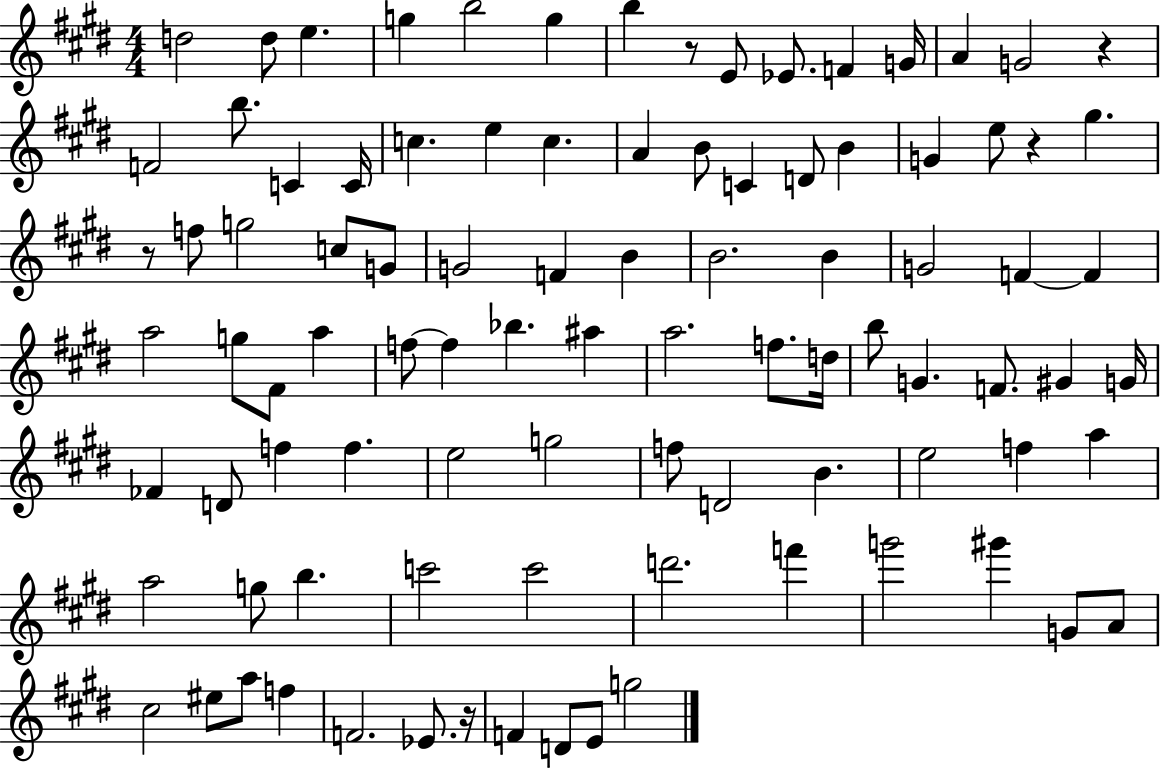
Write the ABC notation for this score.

X:1
T:
M:4/4
L:1/8
K:E
=d4 =d e3 | =g2 b4 =g2 | b2 z E _E3/2 =F2 =G/2 | A2 =G4 z2 |
=F4 b3/2 =C2 =C/2 | =c3 e2 =c3 | A2 B =C2 =D B2 | =G2 e z2 ^g3 |
z =f =g4 =c =G | =G4 =F2 B2 | B6 B2 | =G4 =F2- =F2 |
a4 =g F a2 | =f- =f2 _b3 ^a2 | a6 =f3/2 =d/2 | b =G3 =F3/2 ^G2 =G/2 |
_F2 =D =f2 =f3 | e4 =g4 | =f =D4 B3 | e4 =f2 a2 |
a4 =g b3 | =c'4 =c'4 | =d'6 =f'2 | =g'4 ^g'2 =G A |
c4 ^e a =f2 | =F6 _E3/2 z/2 | =F2 =D E =g4 |]